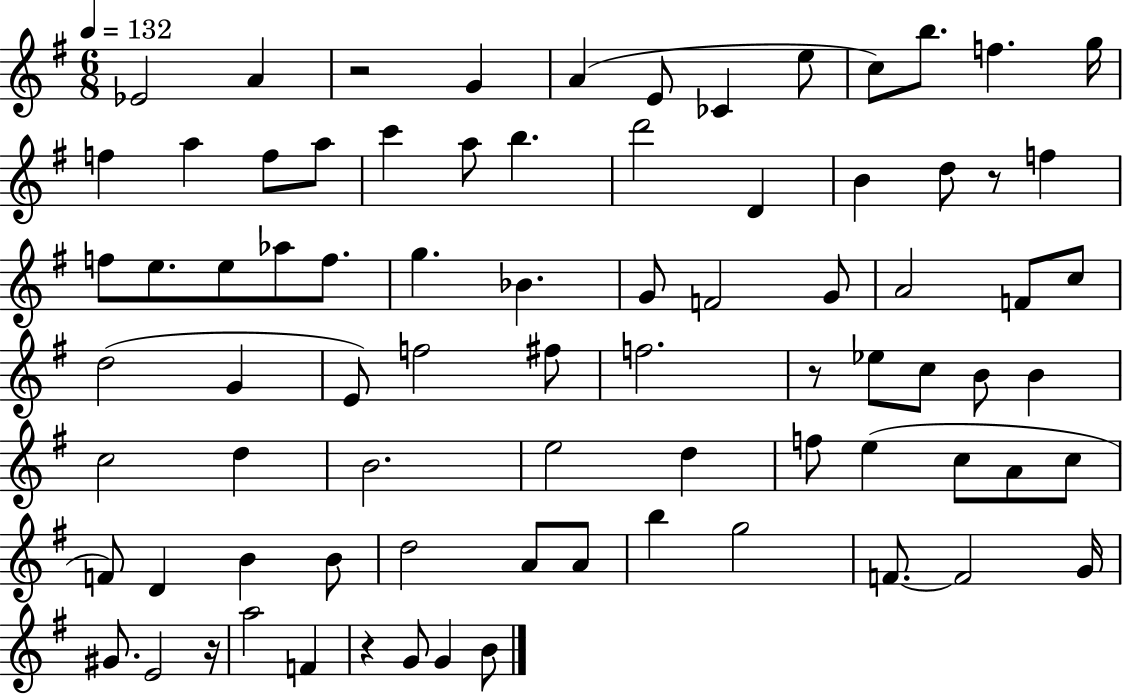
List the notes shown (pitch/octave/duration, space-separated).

Eb4/h A4/q R/h G4/q A4/q E4/e Cb4/q E5/e C5/e B5/e. F5/q. G5/s F5/q A5/q F5/e A5/e C6/q A5/e B5/q. D6/h D4/q B4/q D5/e R/e F5/q F5/e E5/e. E5/e Ab5/e F5/e. G5/q. Bb4/q. G4/e F4/h G4/e A4/h F4/e C5/e D5/h G4/q E4/e F5/h F#5/e F5/h. R/e Eb5/e C5/e B4/e B4/q C5/h D5/q B4/h. E5/h D5/q F5/e E5/q C5/e A4/e C5/e F4/e D4/q B4/q B4/e D5/h A4/e A4/e B5/q G5/h F4/e. F4/h G4/s G#4/e. E4/h R/s A5/h F4/q R/q G4/e G4/q B4/e